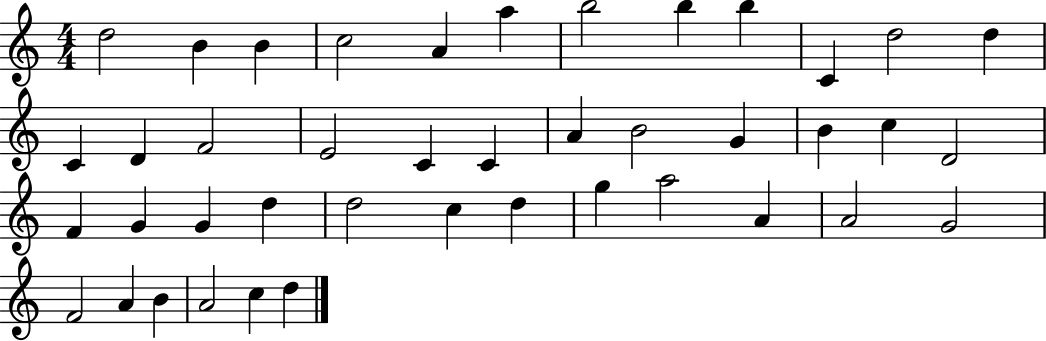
X:1
T:
M:4/4
L:1/8
K:C
d4 B2 B2 | c4 A2 a2 | b4 b2 b2 | C2 d4 d2 |
C2 D2 F4 | E4 C2 C2 | A2 B4 G2 | B2 c2 D4 |
F2 G2 G2 d2 | d4 c2 d2 | g2 a4 A2 | A4 G4 |
F4 A2 B2 | A4 c2 d2 |]